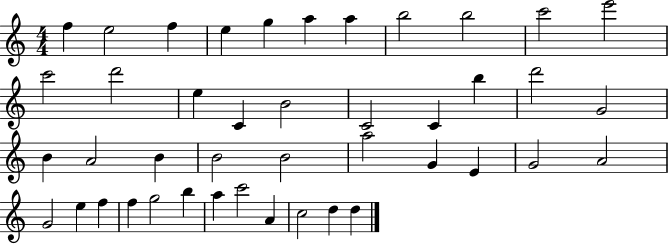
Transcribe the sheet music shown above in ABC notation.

X:1
T:
M:4/4
L:1/8
K:C
f2 e4 f2 | e2 g2 a2 a2 | b4 b4 | c'4 e'4 |
c'4 d'4 | e2 C2 B4 | C4 C2 b2 | d'4 G4 |
B2 A4 B2 | B4 B4 | a4 G2 E2 | G4 A4 |
G4 e2 f2 | f2 g4 b2 | a2 c'4 A2 | c4 d2 d2 |]